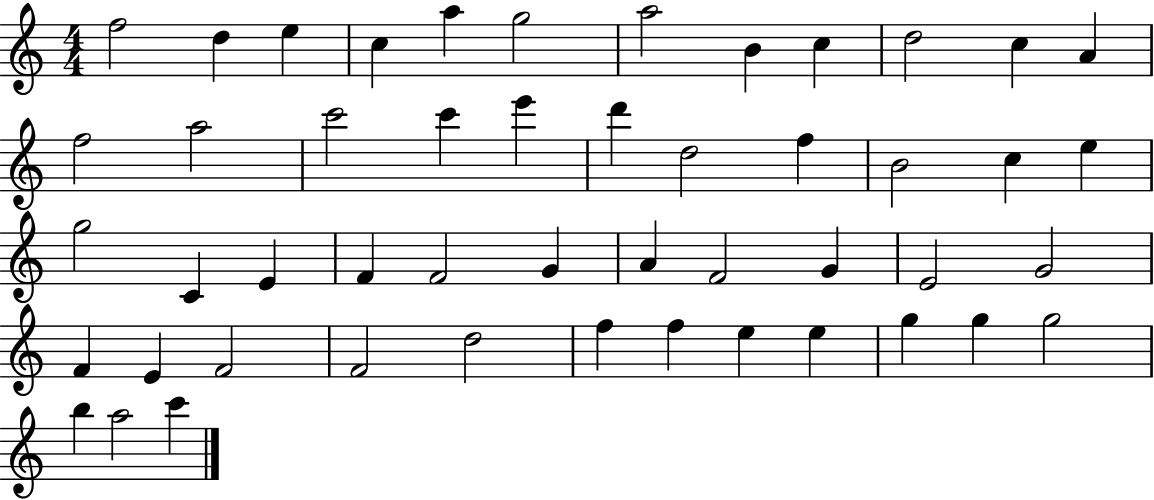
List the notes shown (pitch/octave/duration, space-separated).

F5/h D5/q E5/q C5/q A5/q G5/h A5/h B4/q C5/q D5/h C5/q A4/q F5/h A5/h C6/h C6/q E6/q D6/q D5/h F5/q B4/h C5/q E5/q G5/h C4/q E4/q F4/q F4/h G4/q A4/q F4/h G4/q E4/h G4/h F4/q E4/q F4/h F4/h D5/h F5/q F5/q E5/q E5/q G5/q G5/q G5/h B5/q A5/h C6/q